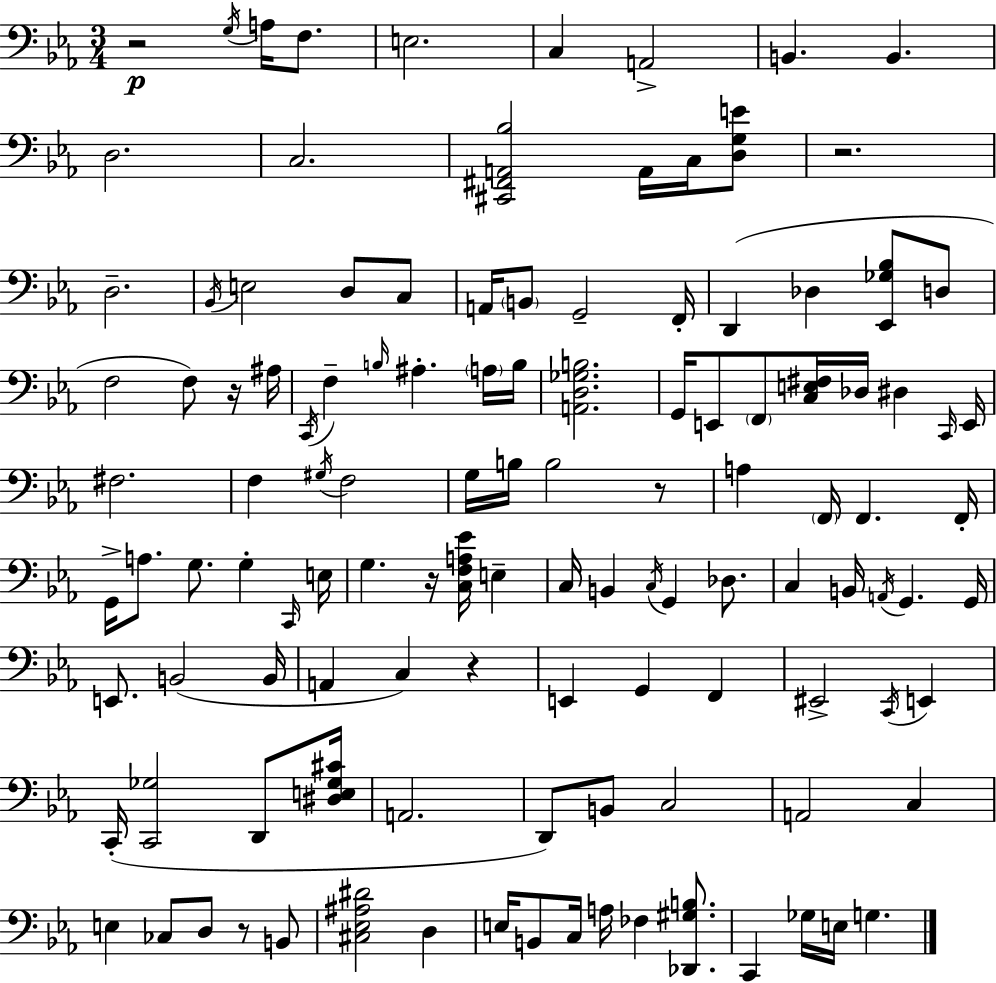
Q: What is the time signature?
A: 3/4